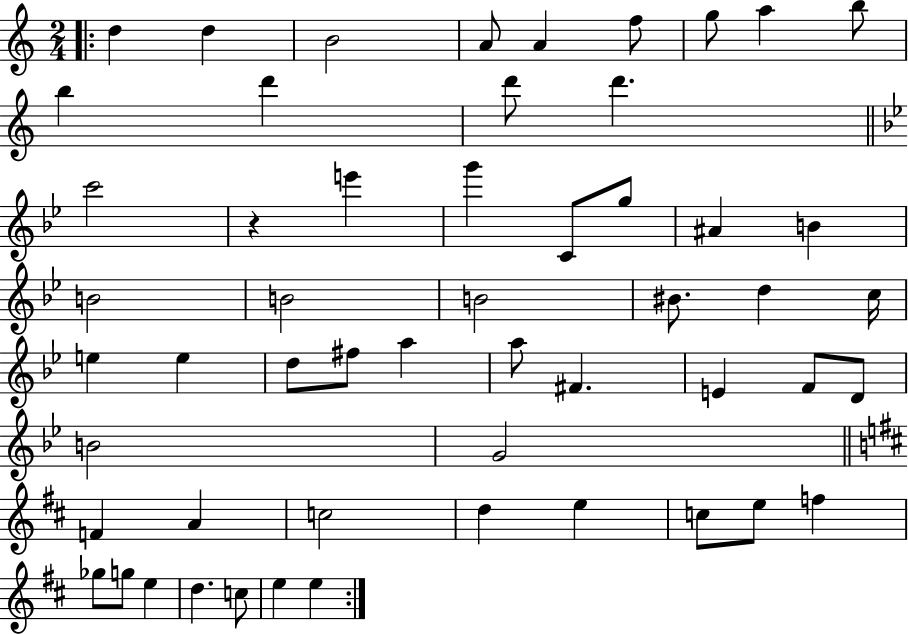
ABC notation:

X:1
T:
M:2/4
L:1/8
K:C
|: d2 d2 | B4 | A A2 f | g a2 b |
b2 d'2 | d' d'3 ||
K:Gm
c'4 | z2 =e'2 | g'2 C g | ^A2 =B2 |
=B4 | =B4 | =B4 | ^B3/2 d2 c/2 |
=e2 =e2 | d ^f a2 | a ^F3 | =E2 F D |
=B4 | G4 ||
K:D
=F2 A2 | =c4 | d2 e2 | =c e =f2 |
_g =g e2 | d3 =c | e2 e2 :|